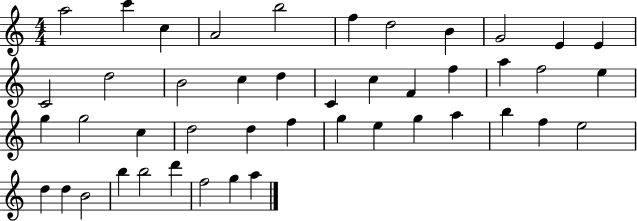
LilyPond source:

{
  \clef treble
  \numericTimeSignature
  \time 4/4
  \key c \major
  a''2 c'''4 c''4 | a'2 b''2 | f''4 d''2 b'4 | g'2 e'4 e'4 | \break c'2 d''2 | b'2 c''4 d''4 | c'4 c''4 f'4 f''4 | a''4 f''2 e''4 | \break g''4 g''2 c''4 | d''2 d''4 f''4 | g''4 e''4 g''4 a''4 | b''4 f''4 e''2 | \break d''4 d''4 b'2 | b''4 b''2 d'''4 | f''2 g''4 a''4 | \bar "|."
}